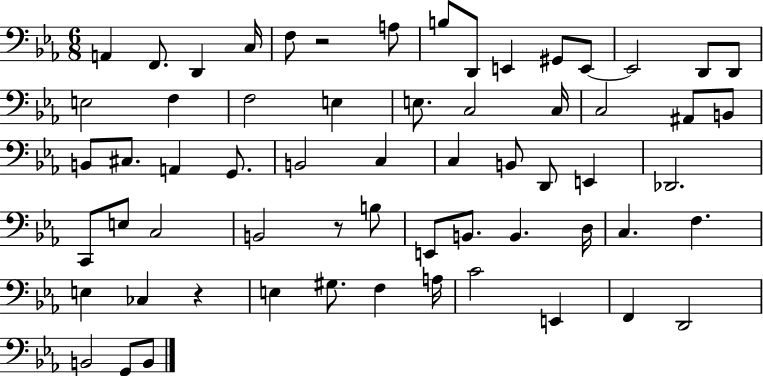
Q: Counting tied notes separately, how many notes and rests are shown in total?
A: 62